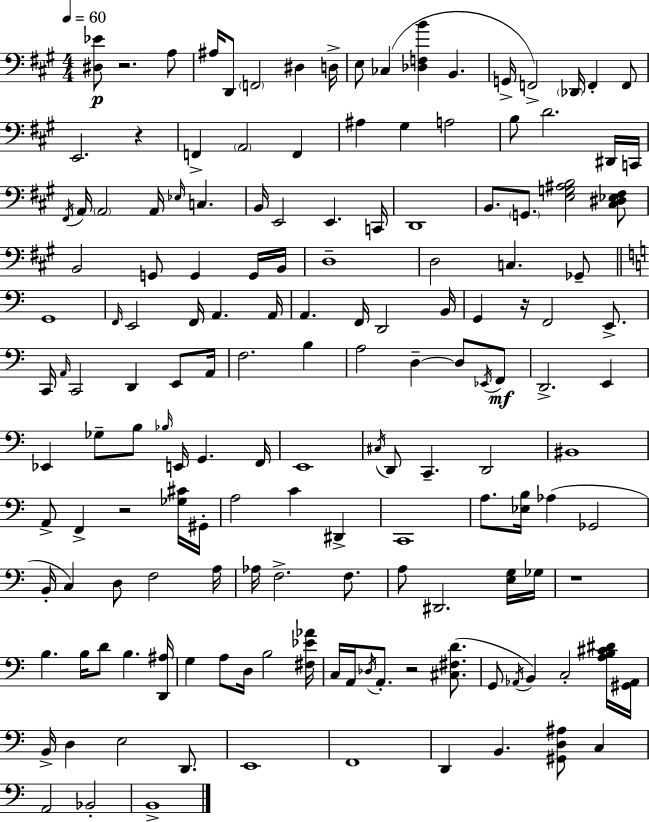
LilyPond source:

{
  \clef bass
  \numericTimeSignature
  \time 4/4
  \key a \major
  \tempo 4 = 60
  <dis ees'>8\p r2. a8 | ais16 d,8 \parenthesize f,2 dis4 d16-> | e8 ces4( <des f b'>4 b,4. | g,16-> f,2->) \parenthesize des,16 f,4-. f,8 | \break e,2. r4 | f,4-> \parenthesize a,2 f,4 | ais4 gis4 a2 | b8 d'2. dis,16 c,16 | \break \acciaccatura { fis,16 } a,16 \parenthesize a,2 a,16 \grace { ees16 } c4. | b,16 e,2 e,4. c,16 | d,1 | b,8. \parenthesize g,8. <e g ais b>2 <cis dis ees fis>8 | \break b,2 g,8 g,4 g,16 b,16 | d1-- | d2 c4. ges,8-- | \bar "||" \break \key c \major g,1 | \grace { f,16 } e,2 f,16 a,4. a,16 | a,4. f,16 d,2 b,16 | g,4 r16 f,2 e,8.-> | \break c,16 \grace { a,16 } c,2 d,4 e,8 a,16 | f2. b4 | a2 d4--~ d8 \acciaccatura { ees,16 }\mf f,8 | d,2.-> e,4 | \break ees,4 ges8-- b8 \grace { bes16 } e,16 g,4. f,16 | e,1 | \acciaccatura { cis16 } d,8 c,4.-- d,2 | bis,1 | \break a,8-> f,4-> r2 <ges cis'>16 gis,16-. | a2 c'4 dis,4-> | c,1 | a8. <ees b>16 aes4( ges,2 | \break b,16-. c4) d8 f2 a16 | aes16 f2.-> f8. | a8 dis,2. <e g>16 ges16 | r1 | \break b4. b16 d'8 b4. <d, ais>16 | g4 a8 d16 b2 <fis ees' aes'>16 | c16 a,16 \acciaccatura { des16 } a,8.-. r2 <cis fis d'>8.( | g,8 \acciaccatura { aes,16 }) b,4 c2-. <a b cis' dis'>16 <gis, aes,>16 | \break b,16-> d4 e2 d,8. | e,1 | f,1 | d,4 b,4. <gis, d ais>8 c4 | \break a,2 bes,2-. | b,1-> | \bar "|."
}